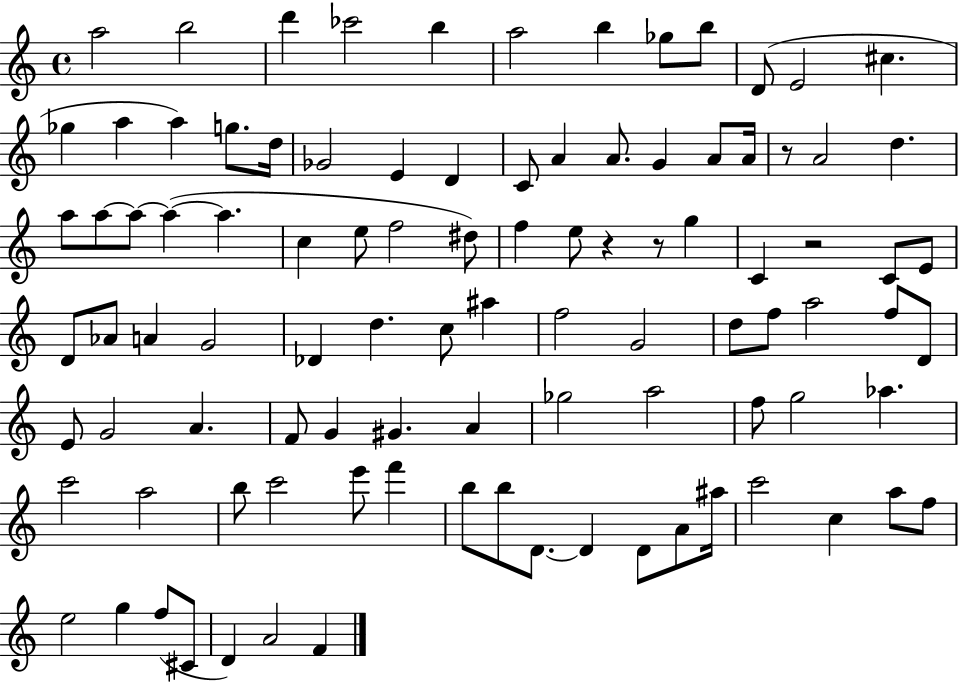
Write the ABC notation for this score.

X:1
T:
M:C
L:1/8
K:C
a4 b4 | d'2 _c'4 b2 | a4 b2 _g b | (D E4 ^c3 |
_g2 a2 a2) =g3/2 d/2 | _G4 E2 D2 | C A2 A3/2 G2 A A/2 | z A4 d3 |
a a- a- (a2- a3 | c2 e f4 ^d) | f2 e z2 z g2 | C2 z4 C E |
D _A =A2 G4 | _D2 =d3 c ^a2 | f4 G4 | d f a4 f D |
E G4 A3 | F G2 ^G3 A2 | _g4 a4 | f g4 _a3 |
c'4 a4 | b c'4 e' f'2 | b b D3/2- D2 D A ^a/2 | c'4 c2 a f |
e4 g2 (f ^C | D2) A4 F2 |]